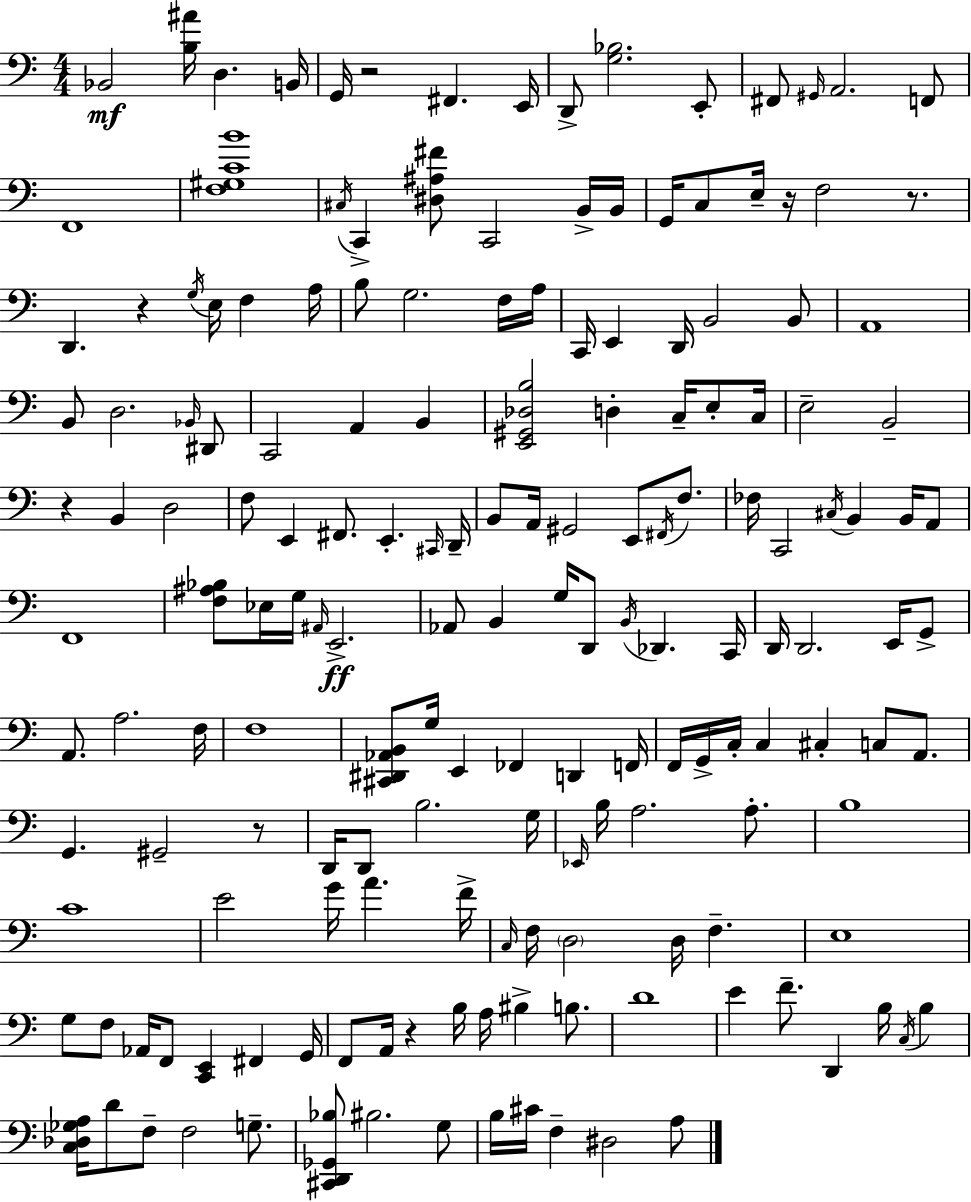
Bb2/h [B3,A#4]/s D3/q. B2/s G2/s R/h F#2/q. E2/s D2/e [G3,Bb3]/h. E2/e F#2/e {G#2/s} A2/h. F2/e F2/w [F3,G#3,C4,B4]/w {C#3/s} C2/q [D#3,A#3,F#4]/e C2/h B2/s B2/s G2/s C3/e E3/s R/s F3/h R/e. D2/q. R/q {G3/s} E3/s F3/q A3/s B3/e G3/h. F3/s A3/s C2/s E2/q D2/s B2/h B2/e A2/w B2/e D3/h. {Bb2/s} D#2/e C2/h A2/q B2/q [E2,G#2,Db3,B3]/h D3/q C3/s E3/e C3/s E3/h B2/h R/q B2/q D3/h F3/e E2/q F#2/e. E2/q. {C#2/s} D2/s B2/e A2/s G#2/h E2/e {F#2/s} F3/e. Fb3/s C2/h {C#3/s} B2/q B2/s A2/e F2/w [F3,A#3,Bb3]/e Eb3/s G3/s {A#2/s} E2/h. Ab2/e B2/q G3/s D2/e {B2/s} Db2/q. C2/s D2/s D2/h. E2/s G2/e A2/e. A3/h. F3/s F3/w [C#2,D#2,Ab2,B2]/e G3/s E2/q Fb2/q D2/q F2/s F2/s G2/s C3/s C3/q C#3/q C3/e A2/e. G2/q. G#2/h R/e D2/s D2/e B3/h. G3/s {Eb2/s} B3/s A3/h. A3/e. B3/w C4/w E4/h G4/s A4/q. F4/s {C3/s} F3/s D3/h D3/s F3/q. E3/w G3/e F3/e Ab2/s F2/e [C2,E2]/q F#2/q G2/s F2/e A2/s R/q B3/s A3/s B#3/q B3/e. D4/w E4/q F4/e. D2/q B3/s {C3/s} B3/q [C3,Db3,Gb3,A3]/s D4/e F3/e F3/h G3/e. [C#2,D2,Gb2,Bb3]/e B#3/h. G3/e B3/s C#4/s F3/q D#3/h A3/e